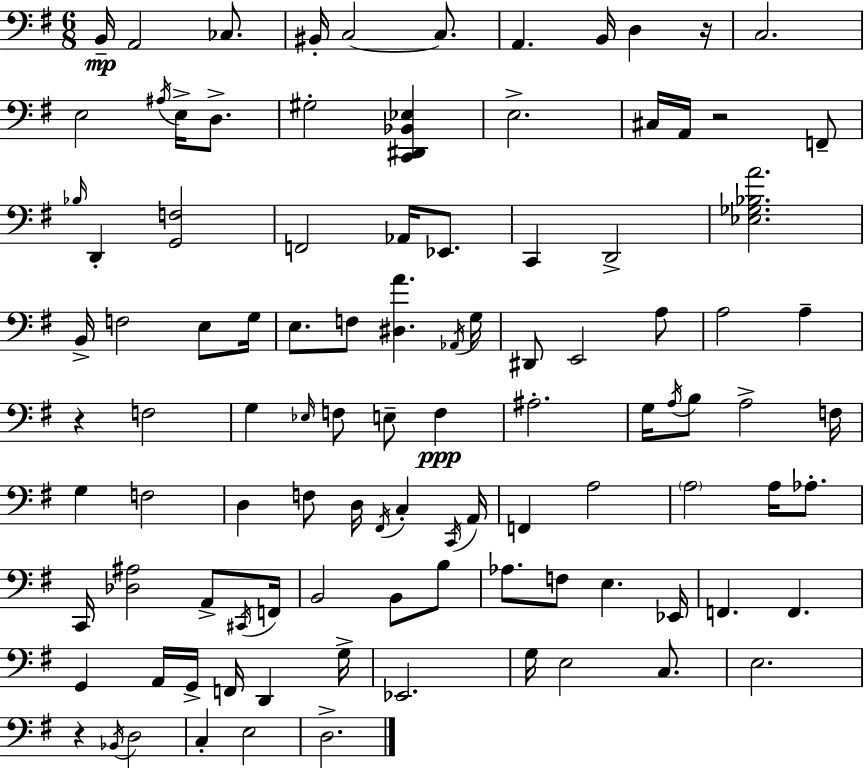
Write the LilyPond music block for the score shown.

{
  \clef bass
  \numericTimeSignature
  \time 6/8
  \key e \minor
  b,16--\mp a,2 ces8. | bis,16-. c2~ c8. | a,4. b,16 d4 r16 | c2. | \break e2 \acciaccatura { ais16 } e16-> d8.-> | gis2-. <c, dis, bes, ees>4 | e2.-> | cis16 a,16 r2 f,8-- | \break \grace { bes16 } d,4-. <g, f>2 | f,2 aes,16 ees,8. | c,4 d,2-> | <ees ges bes a'>2. | \break b,16-> f2 e8 g16 | e8. f8 <dis a'>4. \acciaccatura { aes,16 } g16 | dis,8 e,2 a8 | a2 a4-- | \break r4 f2 | g4 \grace { ees16 } f8 e8-- f4\ppp | ais2.-. | g16 \acciaccatura { a16 } b8 a2-> f16 | \break g4 f2 | d4 f8 d16 \acciaccatura { fis,16 } c4-. \acciaccatura { c,16 } a,16 | f,4 a2 | \parenthesize a2 a16 aes8.-. | \break c,16 <des ais>2 a,8-> \acciaccatura { cis,16 } f,16 | b,2 b,8 b8 | aes8. f8 e4. ees,16 | f,4. f,4. | \break g,4 a,16 g,16-> f,16 d,4 g16-> | ees,2. | g16 e2 c8. | e2. | \break r4 \acciaccatura { bes,16 } d2 | c4-. e2 | d2.-> | \bar "|."
}